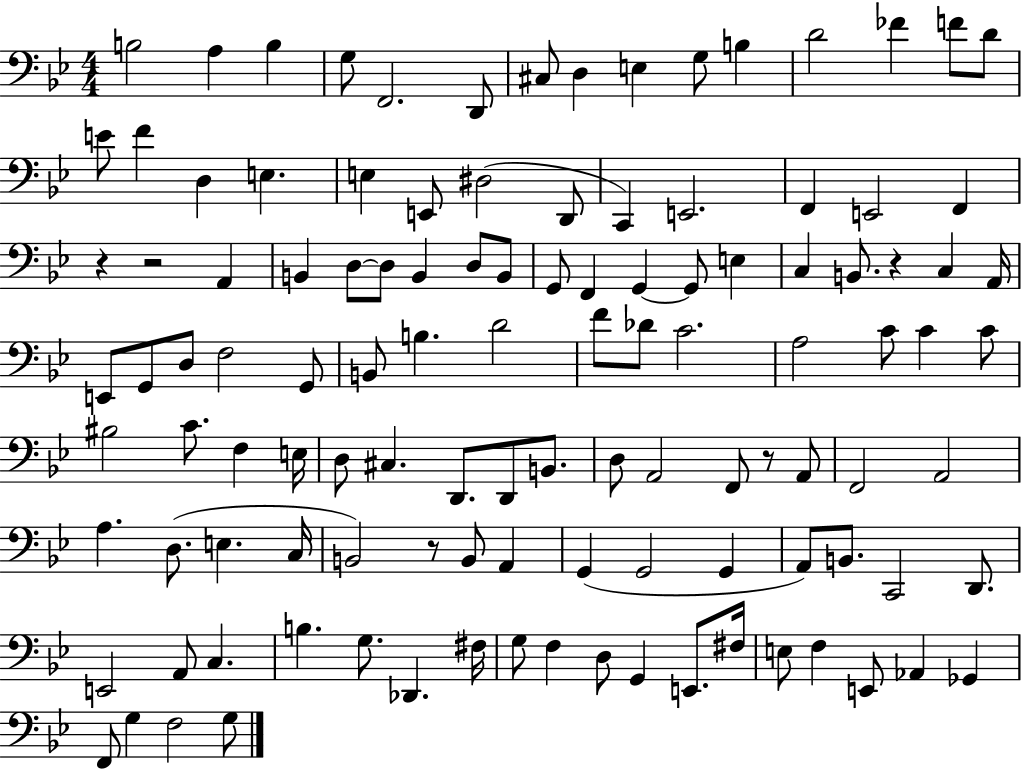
B3/h A3/q B3/q G3/e F2/h. D2/e C#3/e D3/q E3/q G3/e B3/q D4/h Fb4/q F4/e D4/e E4/e F4/q D3/q E3/q. E3/q E2/e D#3/h D2/e C2/q E2/h. F2/q E2/h F2/q R/q R/h A2/q B2/q D3/e D3/e B2/q D3/e B2/e G2/e F2/q G2/q G2/e E3/q C3/q B2/e. R/q C3/q A2/s E2/e G2/e D3/e F3/h G2/e B2/e B3/q. D4/h F4/e Db4/e C4/h. A3/h C4/e C4/q C4/e B#3/h C4/e. F3/q E3/s D3/e C#3/q. D2/e. D2/e B2/e. D3/e A2/h F2/e R/e A2/e F2/h A2/h A3/q. D3/e. E3/q. C3/s B2/h R/e B2/e A2/q G2/q G2/h G2/q A2/e B2/e. C2/h D2/e. E2/h A2/e C3/q. B3/q. G3/e. Db2/q. F#3/s G3/e F3/q D3/e G2/q E2/e. F#3/s E3/e F3/q E2/e Ab2/q Gb2/q F2/e G3/q F3/h G3/e